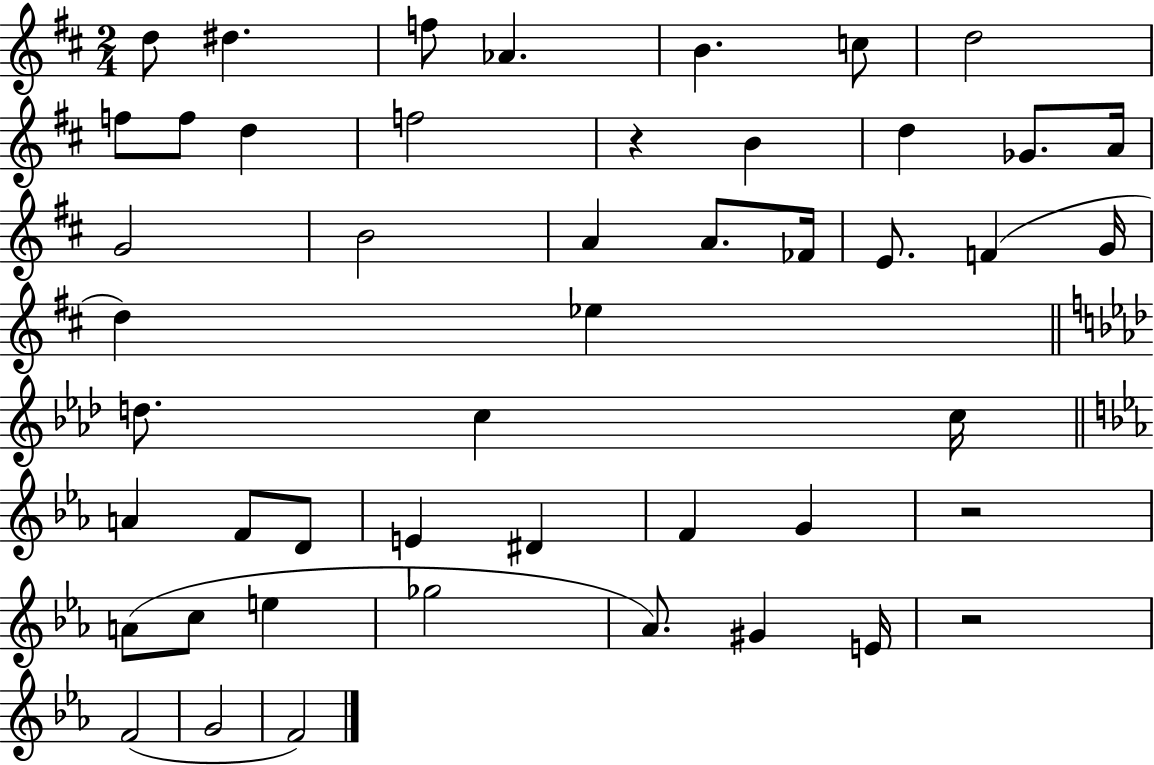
D5/e D#5/q. F5/e Ab4/q. B4/q. C5/e D5/h F5/e F5/e D5/q F5/h R/q B4/q D5/q Gb4/e. A4/s G4/h B4/h A4/q A4/e. Fb4/s E4/e. F4/q G4/s D5/q Eb5/q D5/e. C5/q C5/s A4/q F4/e D4/e E4/q D#4/q F4/q G4/q R/h A4/e C5/e E5/q Gb5/h Ab4/e. G#4/q E4/s R/h F4/h G4/h F4/h